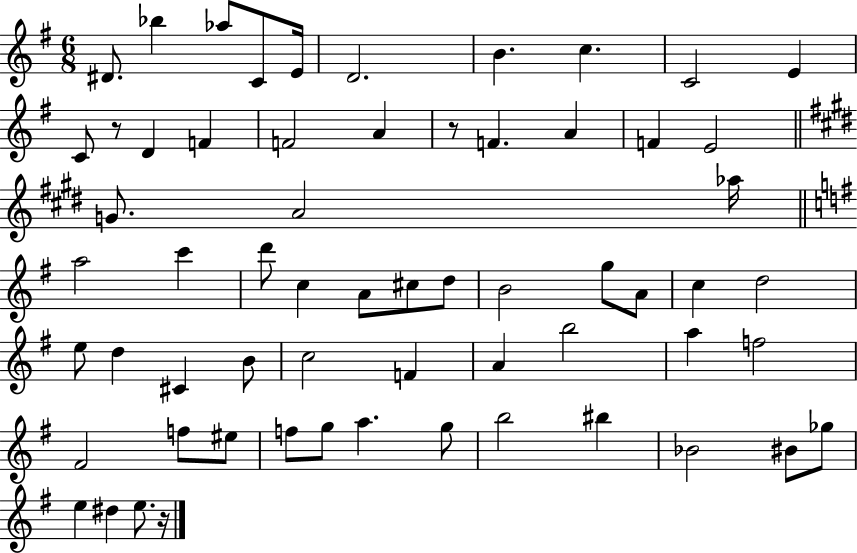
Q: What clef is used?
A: treble